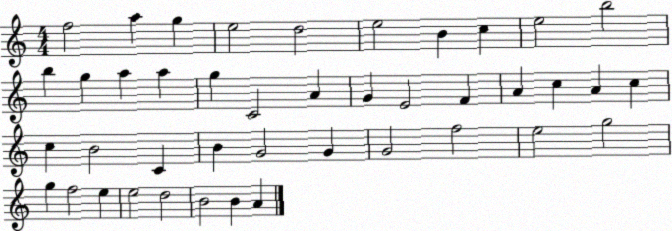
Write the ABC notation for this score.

X:1
T:
M:4/4
L:1/8
K:C
f4 a2 g2 | e4 d4 | e4 B2 c2 | e4 b4 |
b2 g2 a2 a2 | g2 C4 A2 | G2 E4 F2 | A2 c2 A2 c2 |
c2 B4 C2 | B2 G4 G2 | G4 f4 | e4 g4 |
g2 f4 e2 | e4 d4 | B4 B2 A2 |]